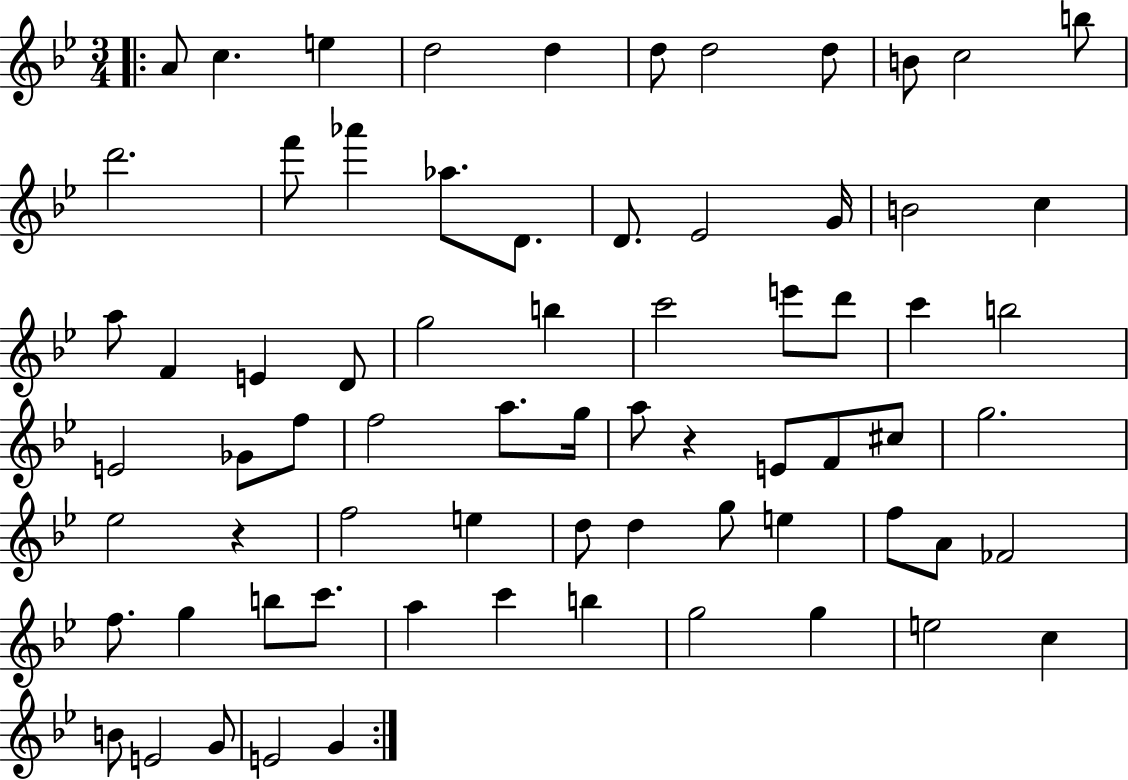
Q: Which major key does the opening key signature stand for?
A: Bb major